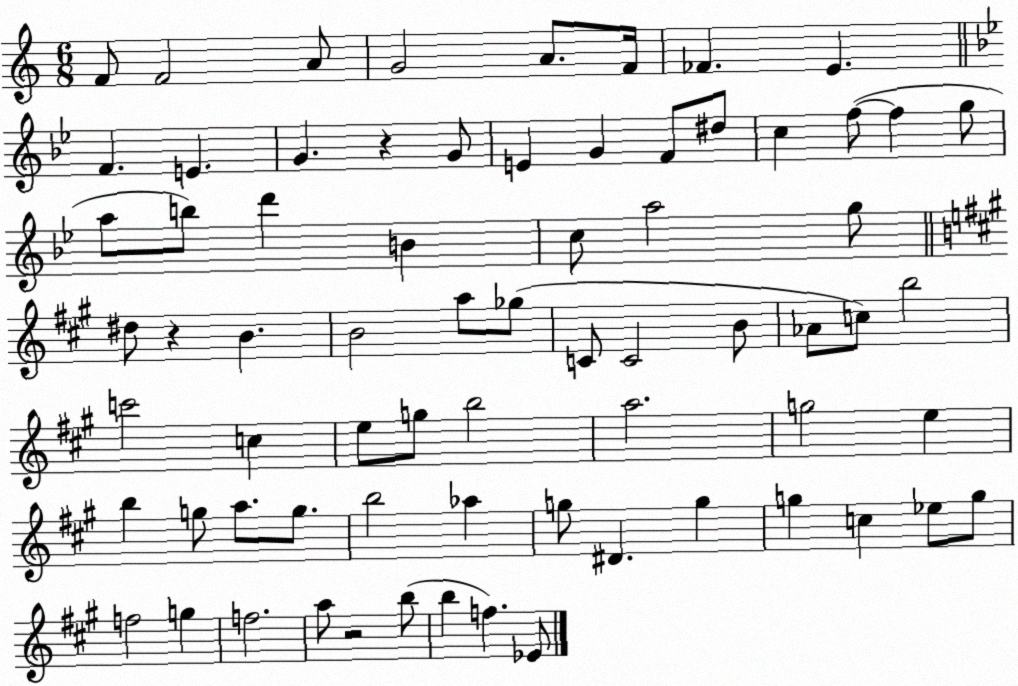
X:1
T:
M:6/8
L:1/8
K:C
F F4 A | G4 A3/2 F/2 | _F3 E3 ||
K:Bb
F3 =E3 | G3 z2 G | =E2 G2 F ^d | c2 (f- f2 g |
a =b) d'2 =B2 | c a4 g ||
K:A
^d z2 B3 | B4 a (_g | =C =C4 B | _A =c) b4 |
=c'4 =c2 | e =g b4 | a6 | =g4 e2 |
b2 =g a3/2 =g3/2 | b4 _a2 | =g ^D3 =g2 | =g2 =c2 _e =g |
=f4 =g2 | =f6 | a z4 (b | b2 =f3) _E |]